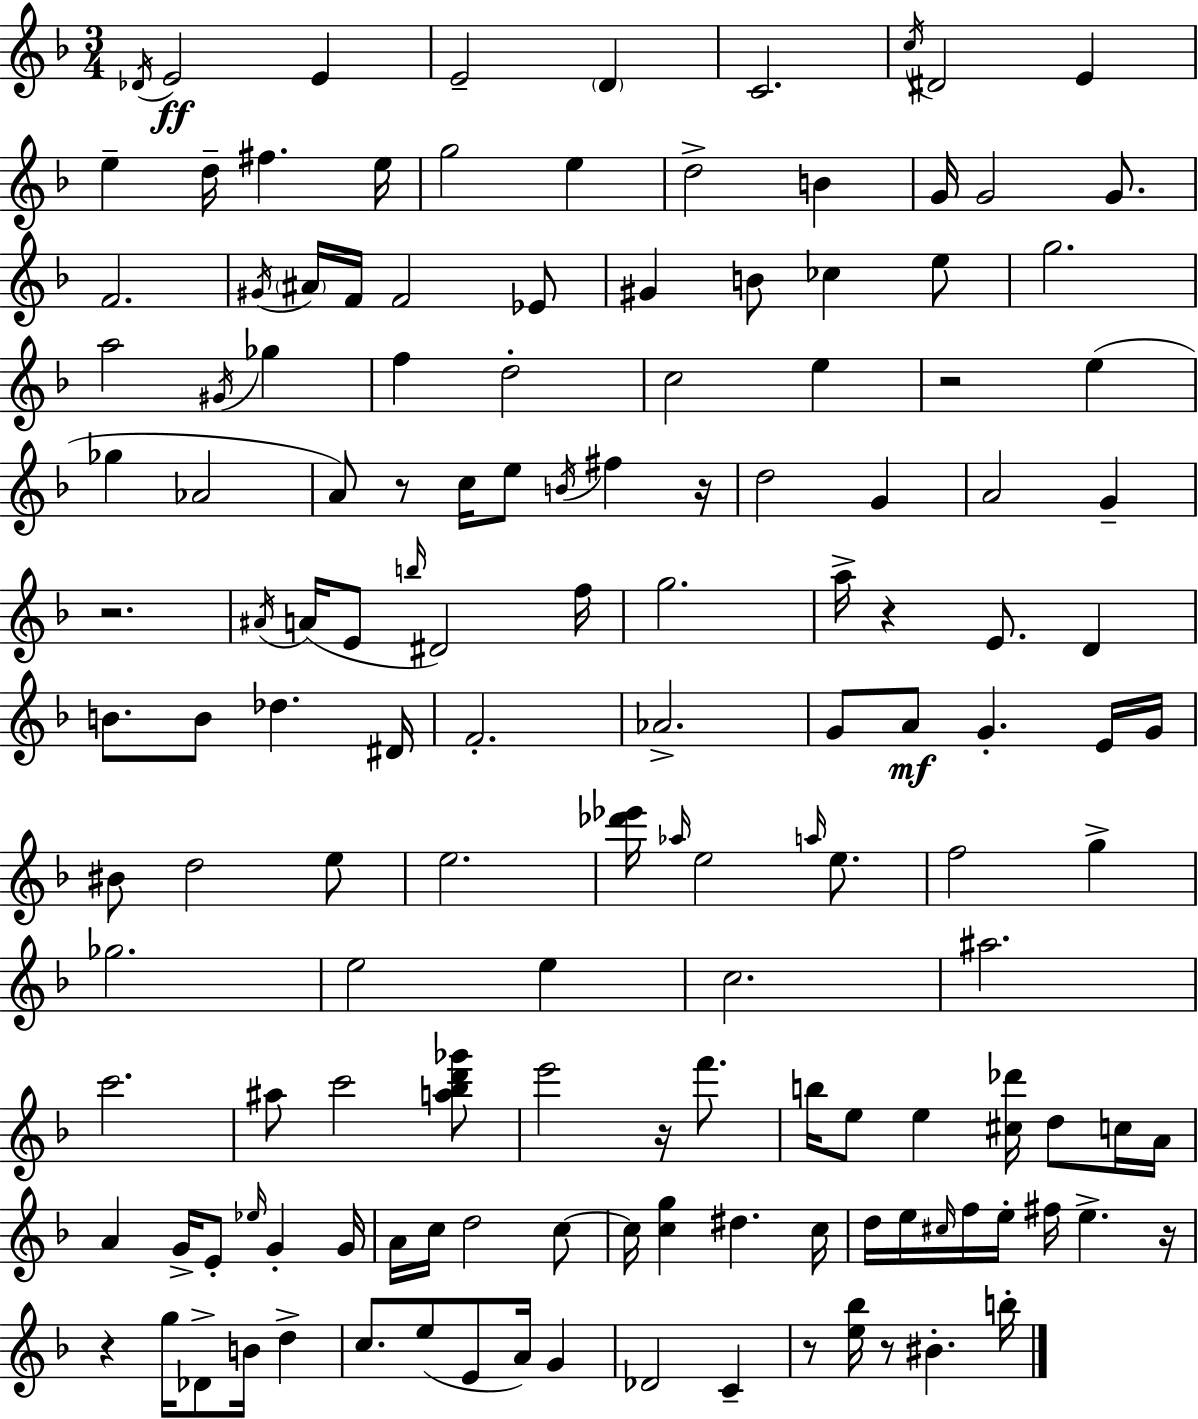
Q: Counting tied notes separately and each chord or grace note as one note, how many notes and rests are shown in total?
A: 145